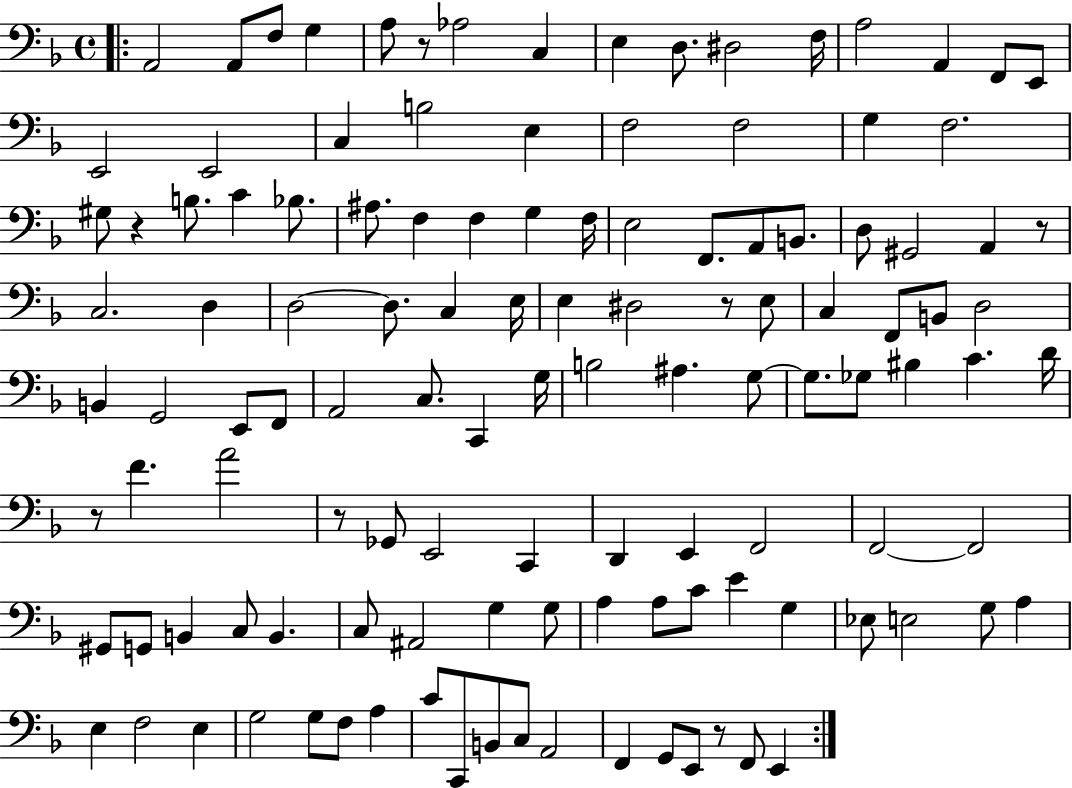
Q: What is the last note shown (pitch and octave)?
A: E2